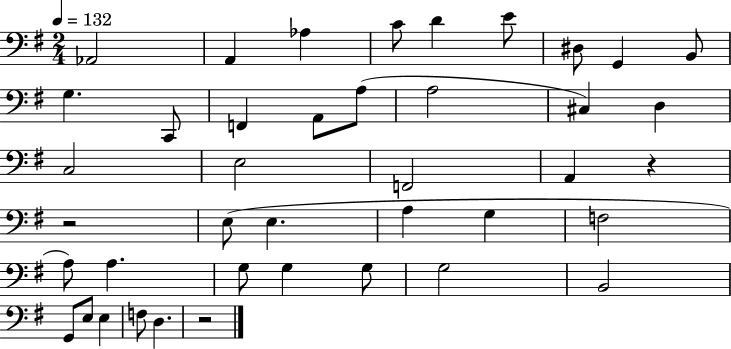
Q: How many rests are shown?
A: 3